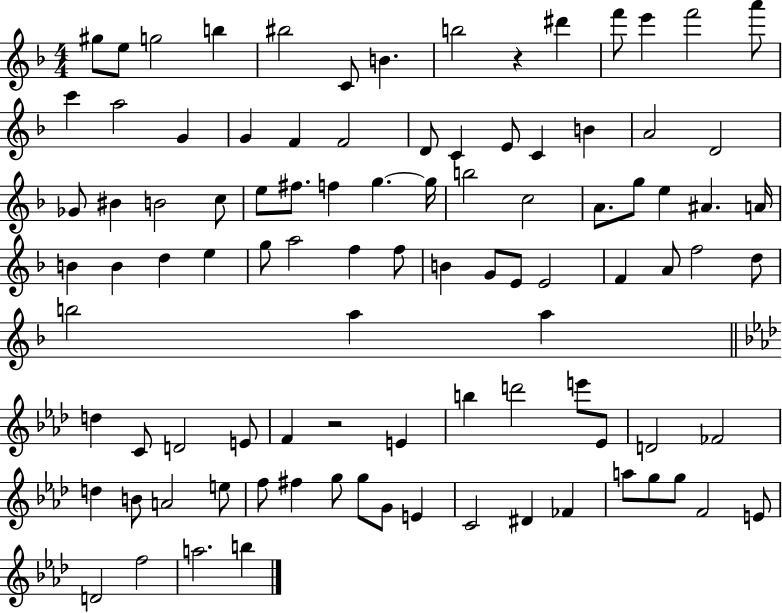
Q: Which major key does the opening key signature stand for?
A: F major